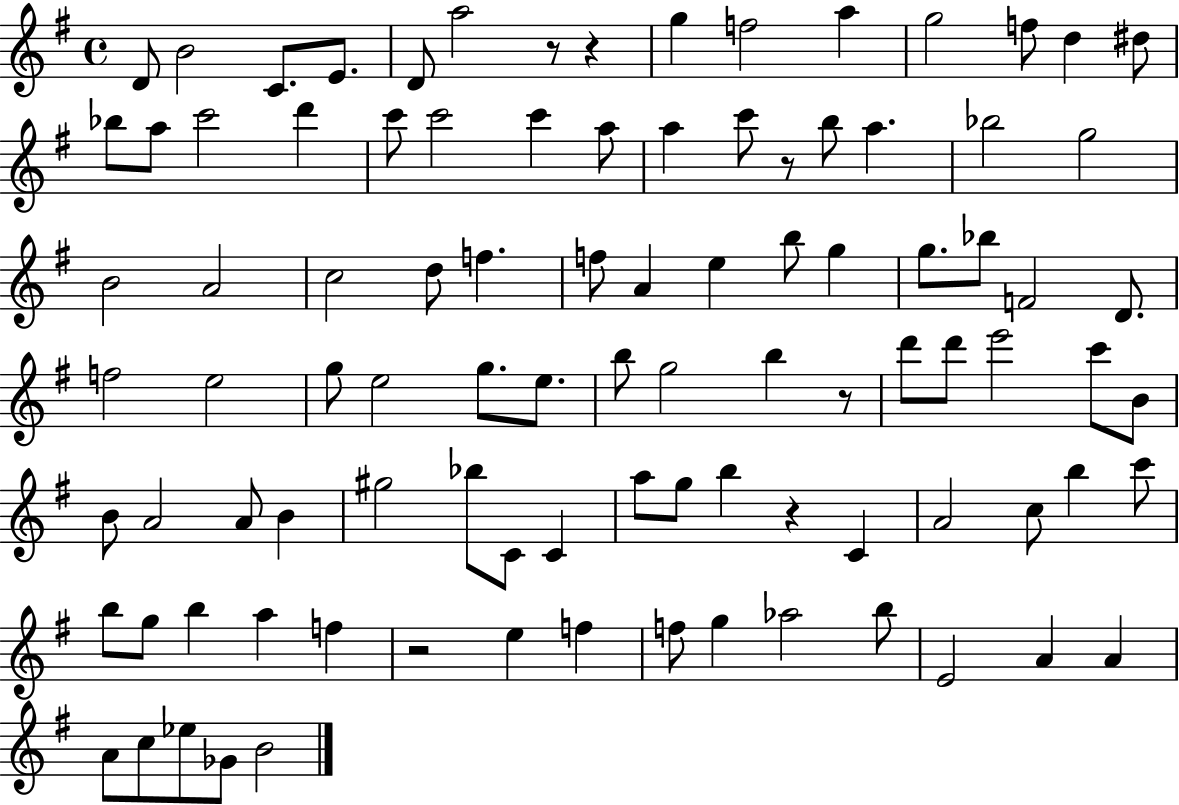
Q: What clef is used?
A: treble